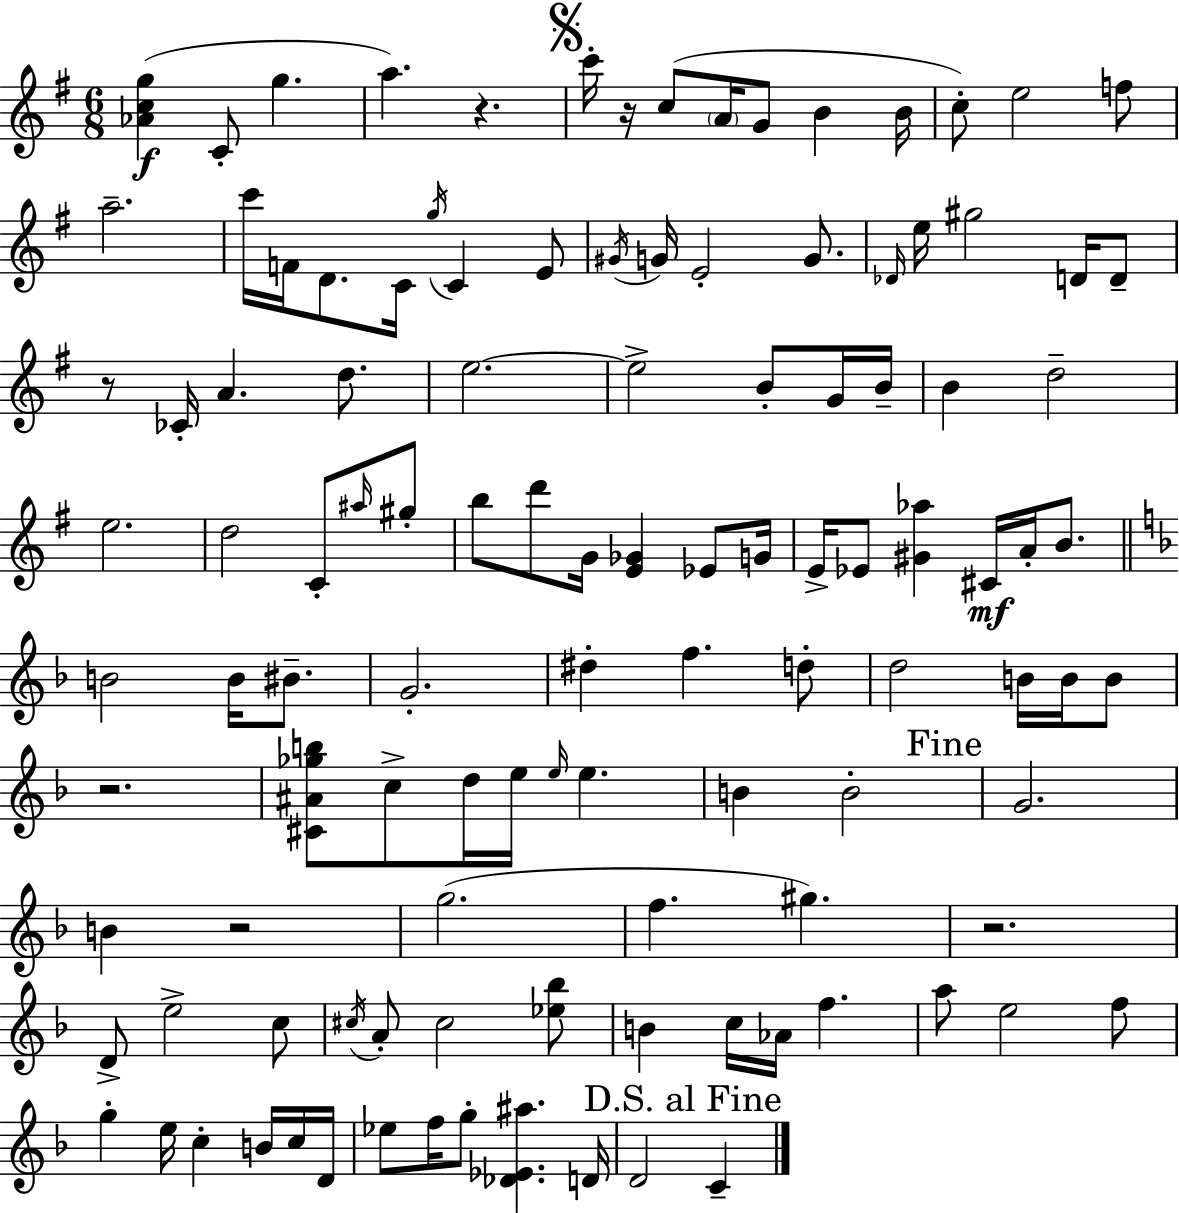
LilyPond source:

{
  \clef treble
  \numericTimeSignature
  \time 6/8
  \key g \major
  <aes' c'' g''>4(\f c'8-. g''4. | a''4.) r4. | \mark \markup { \musicglyph "scripts.segno" } c'''16-. r16 c''8( \parenthesize a'16 g'8 b'4 b'16 | c''8-.) e''2 f''8 | \break a''2.-- | c'''16 f'16 d'8. c'16 \acciaccatura { g''16 } c'4 e'8 | \acciaccatura { gis'16 } g'16 e'2-. g'8. | \grace { des'16 } e''16 gis''2 d'16 d'8-- | \break r8 ces'16-. a'4. d''8. | e''2.~ | e''2-> b'8-. g'16 b'16-- | b'4 d''2-- | \break e''2. | d''2 c'8-. \grace { ais''16 } gis''8-. | b''8 d'''8 g'16 <e' ges'>4 ees'8 g'16 | e'16-> ees'8 <gis' aes''>4 cis'16\mf a'16-. b'8. | \break \bar "||" \break \key f \major b'2 b'16 bis'8.-- | g'2.-. | dis''4-. f''4. d''8-. | d''2 b'16 b'16 b'8 | \break r2. | <cis' ais' ges'' b''>8 c''8-> d''16 e''16 \grace { e''16 } e''4. | b'4 b'2-. | \once \override Score.RehearsalMark.break-visibility = #begin-of-line-invisible \once \override Score.RehearsalMark.self-alignment-X = #RIGHT \mark "Fine" g'2. | \break b'4 r2 | g''2.( | f''4. gis''4.) | r2. | \break d'8-> e''2-> c''8 | \acciaccatura { cis''16 } a'8-. cis''2 <ees'' bes''>8 | b'4 c''16 aes'16 f''4. | a''8 e''2 f''8 | \break g''4-. e''16 c''4-. b'16 c''16 d'16 | ees''8 f''16 g''8-. <des' ees' ais''>4. d'16 | d'2 c'4-- | \once \override Score.RehearsalMark.break-visibility = #begin-of-line-invisible \once \override Score.RehearsalMark.self-alignment-X = #RIGHT \mark "D.S. al Fine" \bar "|."
}